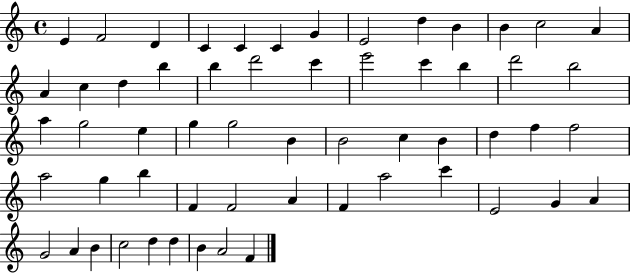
{
  \clef treble
  \time 4/4
  \defaultTimeSignature
  \key c \major
  e'4 f'2 d'4 | c'4 c'4 c'4 g'4 | e'2 d''4 b'4 | b'4 c''2 a'4 | \break a'4 c''4 d''4 b''4 | b''4 d'''2 c'''4 | e'''2 c'''4 b''4 | d'''2 b''2 | \break a''4 g''2 e''4 | g''4 g''2 b'4 | b'2 c''4 b'4 | d''4 f''4 f''2 | \break a''2 g''4 b''4 | f'4 f'2 a'4 | f'4 a''2 c'''4 | e'2 g'4 a'4 | \break g'2 a'4 b'4 | c''2 d''4 d''4 | b'4 a'2 f'4 | \bar "|."
}